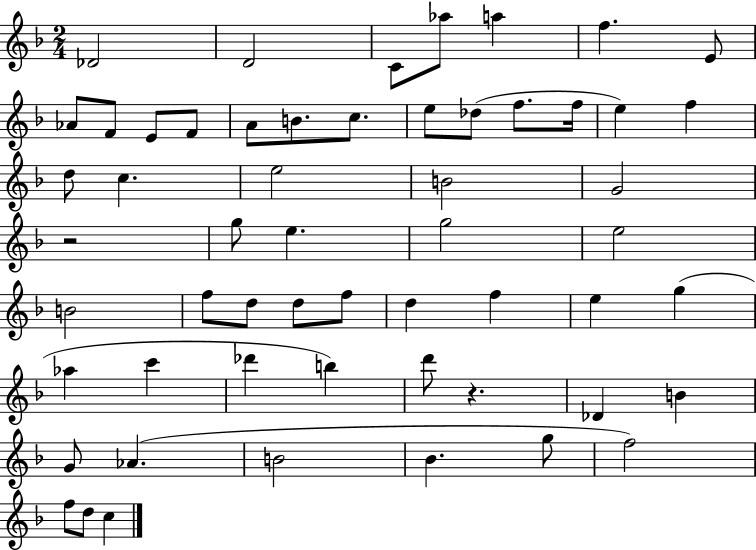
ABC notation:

X:1
T:
M:2/4
L:1/8
K:F
_D4 | D4 | C _a =a2 | f3 E |
_A F E F | A =B3/2 c3/2 | e (_d f3/2 f/2 | e2) f2 |
d c3 | e4 | =B4 | G4 |
z4 | g e3 | g4 | e4 |
=B4 | f d d f | d2 f2 | e2 (g2 |
_a2 c'2 | _d'2 =b2) | d' z3 | _D2 =B2 |
G (_A3 | =B4 | B3 g | f4) |
f d c2 |]